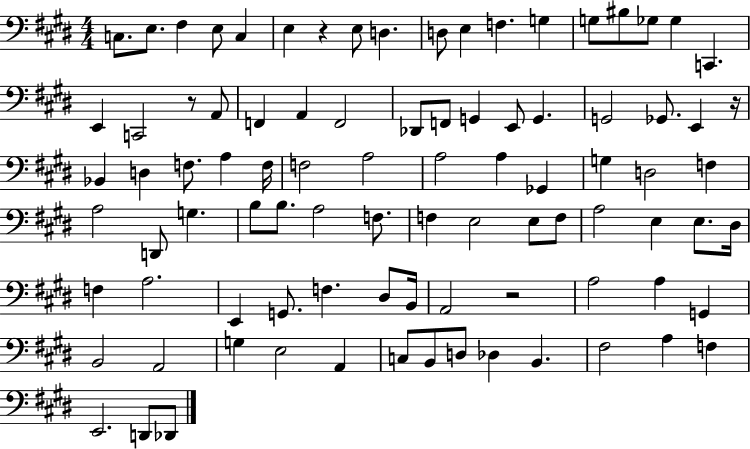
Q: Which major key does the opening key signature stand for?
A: E major